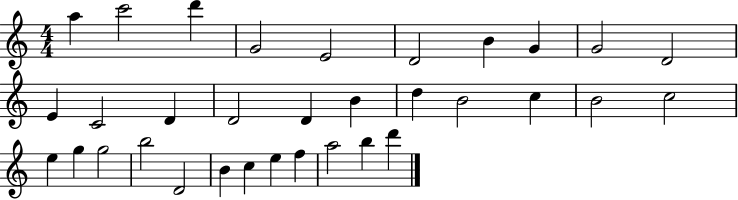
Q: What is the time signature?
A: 4/4